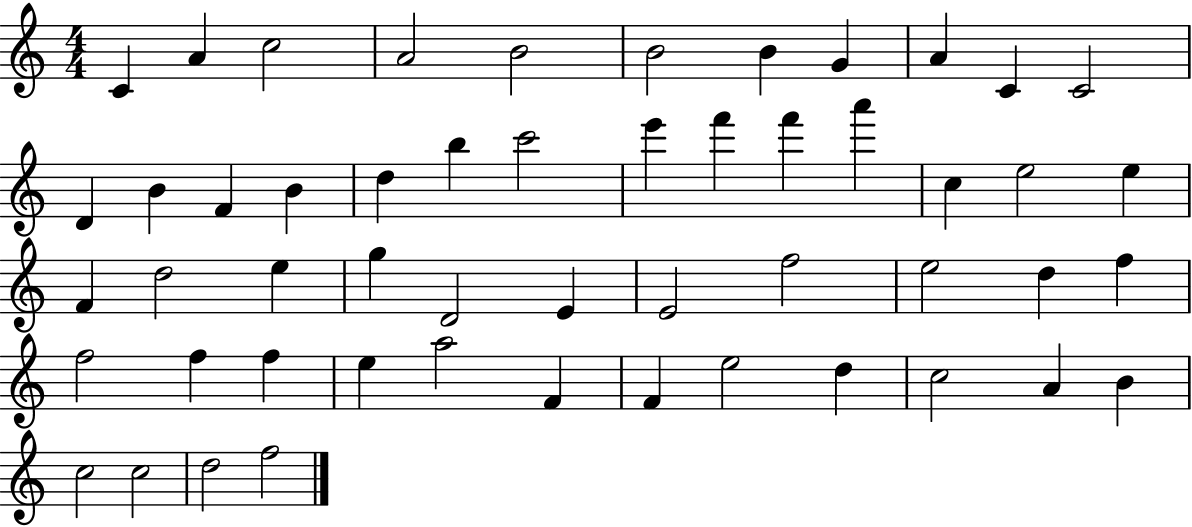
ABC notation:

X:1
T:
M:4/4
L:1/8
K:C
C2 A2 c4 | A4 B4 | B4 B2 G2 | A2 C2 C4 |
D2 B2 F2 B2 | d2 b2 c'4 | e'2 f'2 f'2 a'2 | c2 e4 e2 |
F2 d4 e2 | g2 D4 E2 | E4 f4 | e4 d2 f2 |
f4 f2 f2 | e2 a4 F2 | F2 e4 d2 | c4 A2 B2 |
c4 c4 | d4 f4 |]